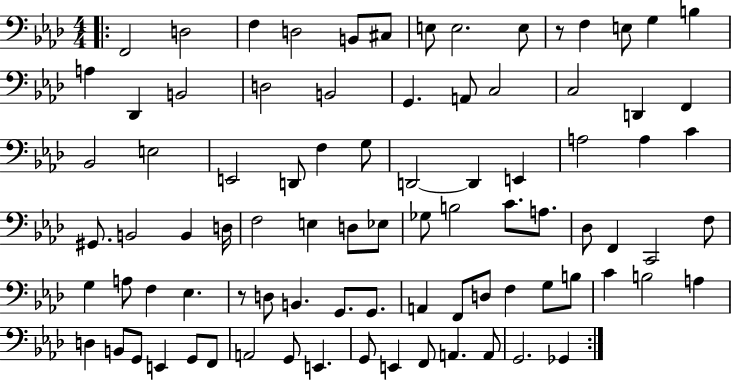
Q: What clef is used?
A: bass